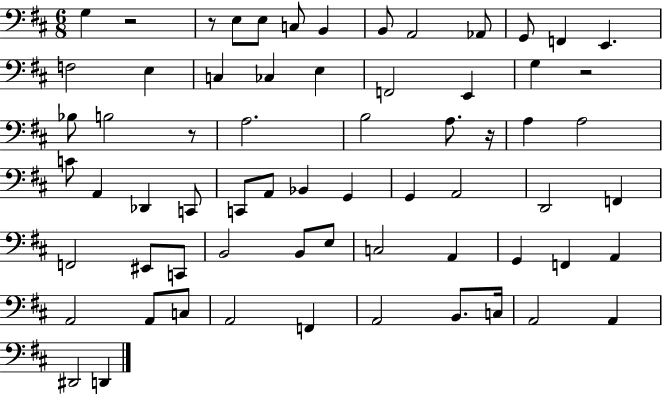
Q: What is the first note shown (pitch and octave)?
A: G3